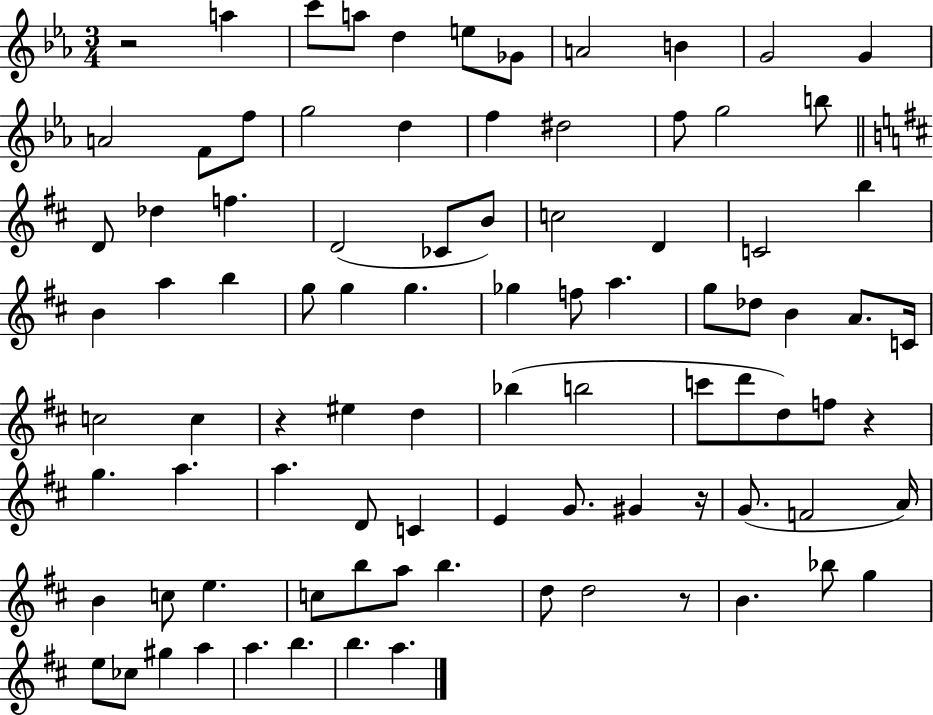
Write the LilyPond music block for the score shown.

{
  \clef treble
  \numericTimeSignature
  \time 3/4
  \key ees \major
  r2 a''4 | c'''8 a''8 d''4 e''8 ges'8 | a'2 b'4 | g'2 g'4 | \break a'2 f'8 f''8 | g''2 d''4 | f''4 dis''2 | f''8 g''2 b''8 | \break \bar "||" \break \key d \major d'8 des''4 f''4. | d'2( ces'8 b'8) | c''2 d'4 | c'2 b''4 | \break b'4 a''4 b''4 | g''8 g''4 g''4. | ges''4 f''8 a''4. | g''8 des''8 b'4 a'8. c'16 | \break c''2 c''4 | r4 eis''4 d''4 | bes''4( b''2 | c'''8 d'''8 d''8) f''8 r4 | \break g''4. a''4. | a''4. d'8 c'4 | e'4 g'8. gis'4 r16 | g'8.( f'2 a'16) | \break b'4 c''8 e''4. | c''8 b''8 a''8 b''4. | d''8 d''2 r8 | b'4. bes''8 g''4 | \break e''8 ces''8 gis''4 a''4 | a''4. b''4. | b''4. a''4. | \bar "|."
}